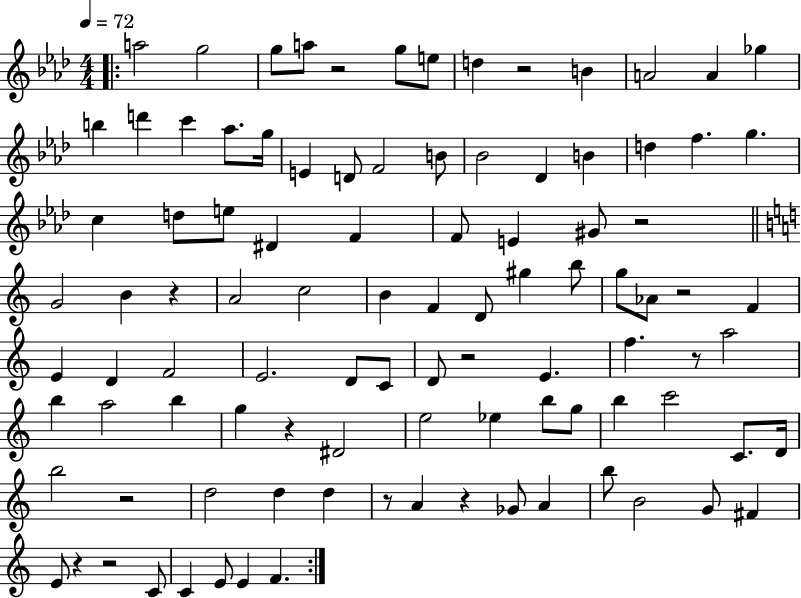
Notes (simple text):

A5/h G5/h G5/e A5/e R/h G5/e E5/e D5/q R/h B4/q A4/h A4/q Gb5/q B5/q D6/q C6/q Ab5/e. G5/s E4/q D4/e F4/h B4/e Bb4/h Db4/q B4/q D5/q F5/q. G5/q. C5/q D5/e E5/e D#4/q F4/q F4/e E4/q G#4/e R/h G4/h B4/q R/q A4/h C5/h B4/q F4/q D4/e G#5/q B5/e G5/e Ab4/e R/h F4/q E4/q D4/q F4/h E4/h. D4/e C4/e D4/e R/h E4/q. F5/q. R/e A5/h B5/q A5/h B5/q G5/q R/q D#4/h E5/h Eb5/q B5/e G5/e B5/q C6/h C4/e. D4/s B5/h R/h D5/h D5/q D5/q R/e A4/q R/q Gb4/e A4/q B5/e B4/h G4/e F#4/q E4/e R/q R/h C4/e C4/q E4/e E4/q F4/q.